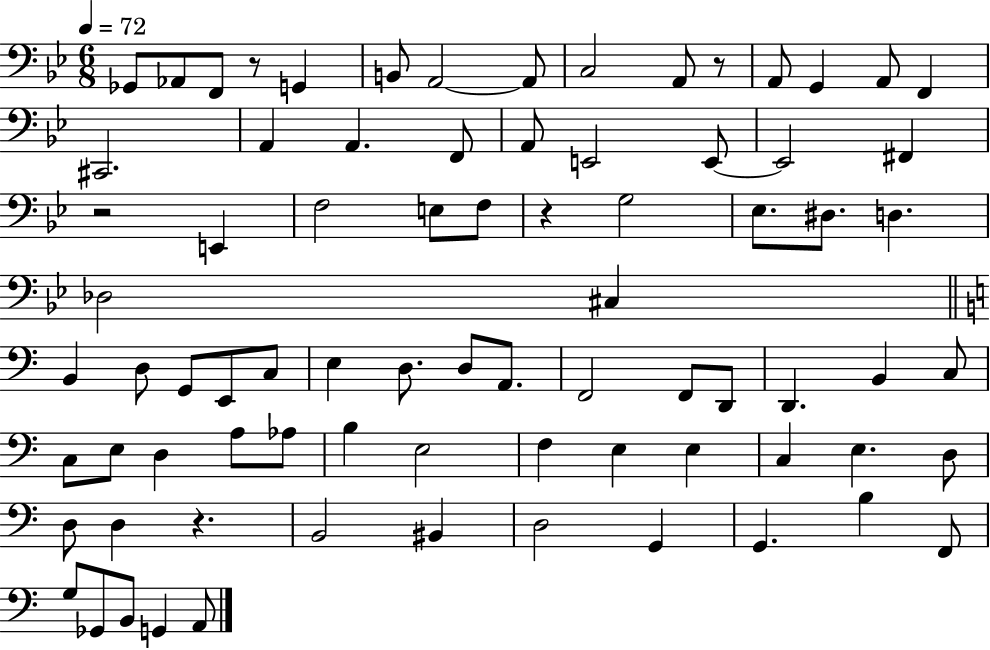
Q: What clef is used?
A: bass